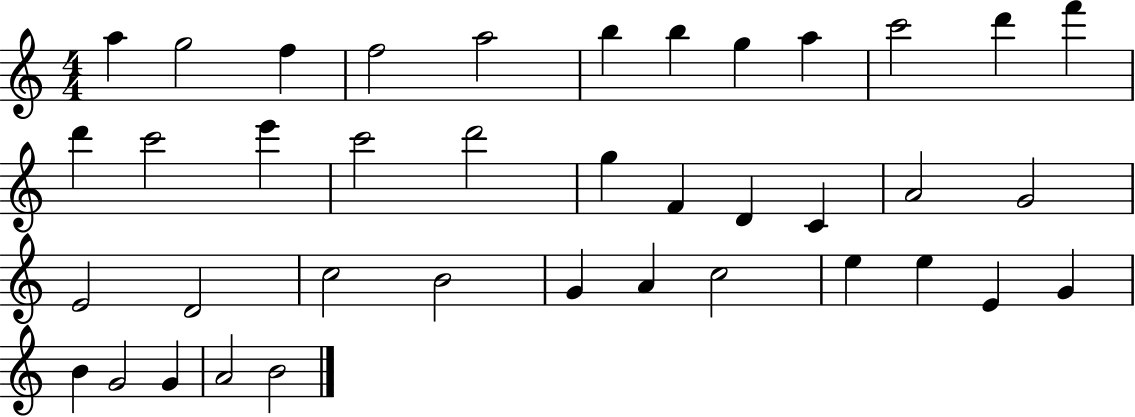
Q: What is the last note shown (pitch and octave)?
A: B4